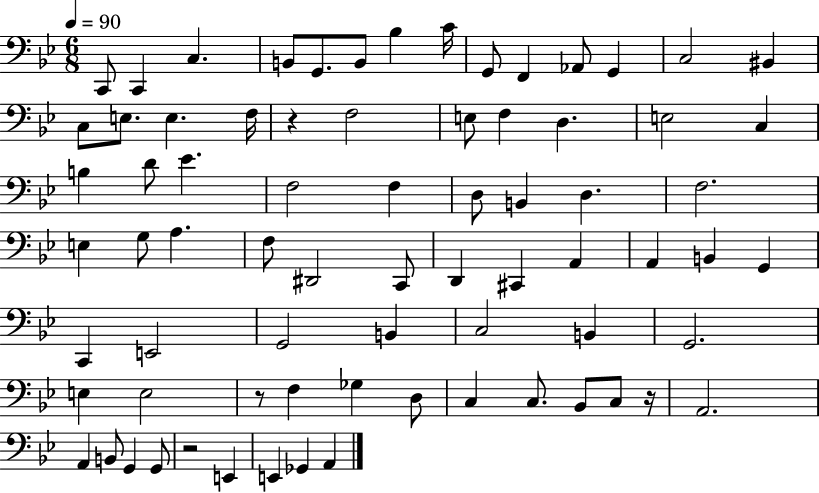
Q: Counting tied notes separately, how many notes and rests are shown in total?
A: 74